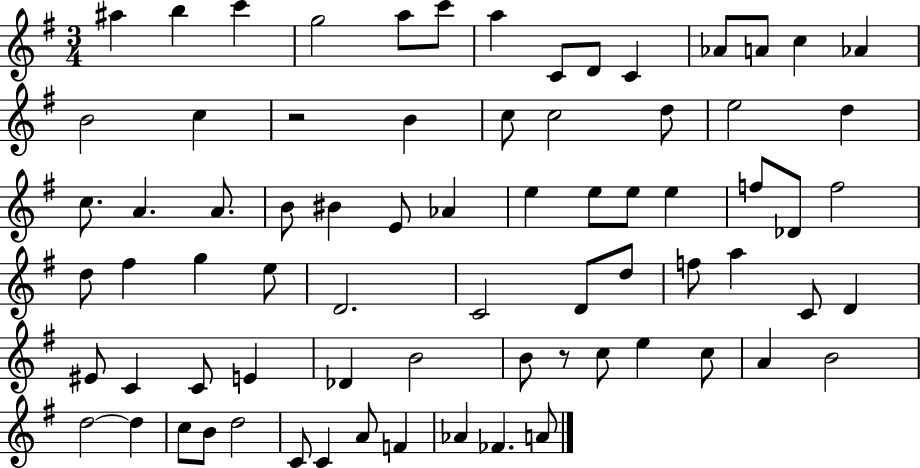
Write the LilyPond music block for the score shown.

{
  \clef treble
  \numericTimeSignature
  \time 3/4
  \key g \major
  ais''4 b''4 c'''4 | g''2 a''8 c'''8 | a''4 c'8 d'8 c'4 | aes'8 a'8 c''4 aes'4 | \break b'2 c''4 | r2 b'4 | c''8 c''2 d''8 | e''2 d''4 | \break c''8. a'4. a'8. | b'8 bis'4 e'8 aes'4 | e''4 e''8 e''8 e''4 | f''8 des'8 f''2 | \break d''8 fis''4 g''4 e''8 | d'2. | c'2 d'8 d''8 | f''8 a''4 c'8 d'4 | \break eis'8 c'4 c'8 e'4 | des'4 b'2 | b'8 r8 c''8 e''4 c''8 | a'4 b'2 | \break d''2~ d''4 | c''8 b'8 d''2 | c'8 c'4 a'8 f'4 | aes'4 fes'4. a'8 | \break \bar "|."
}